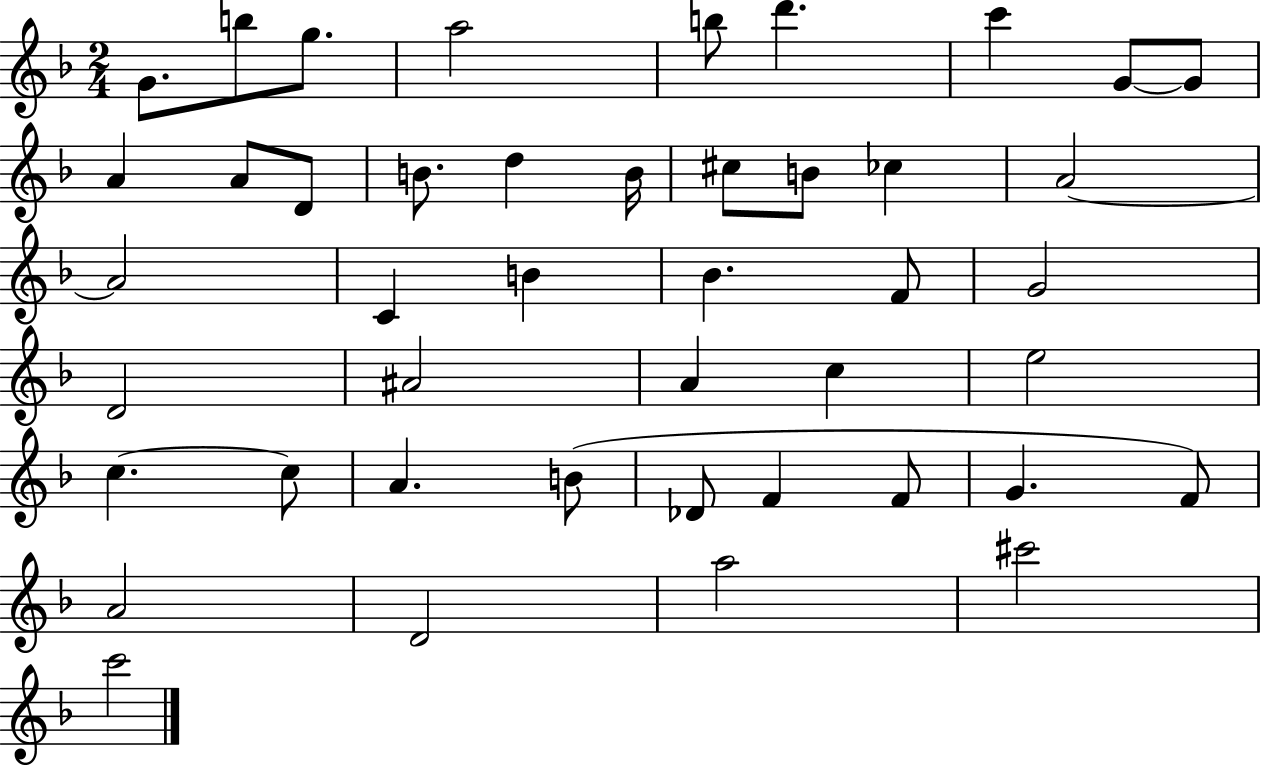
G4/e. B5/e G5/e. A5/h B5/e D6/q. C6/q G4/e G4/e A4/q A4/e D4/e B4/e. D5/q B4/s C#5/e B4/e Cb5/q A4/h A4/h C4/q B4/q Bb4/q. F4/e G4/h D4/h A#4/h A4/q C5/q E5/h C5/q. C5/e A4/q. B4/e Db4/e F4/q F4/e G4/q. F4/e A4/h D4/h A5/h C#6/h C6/h